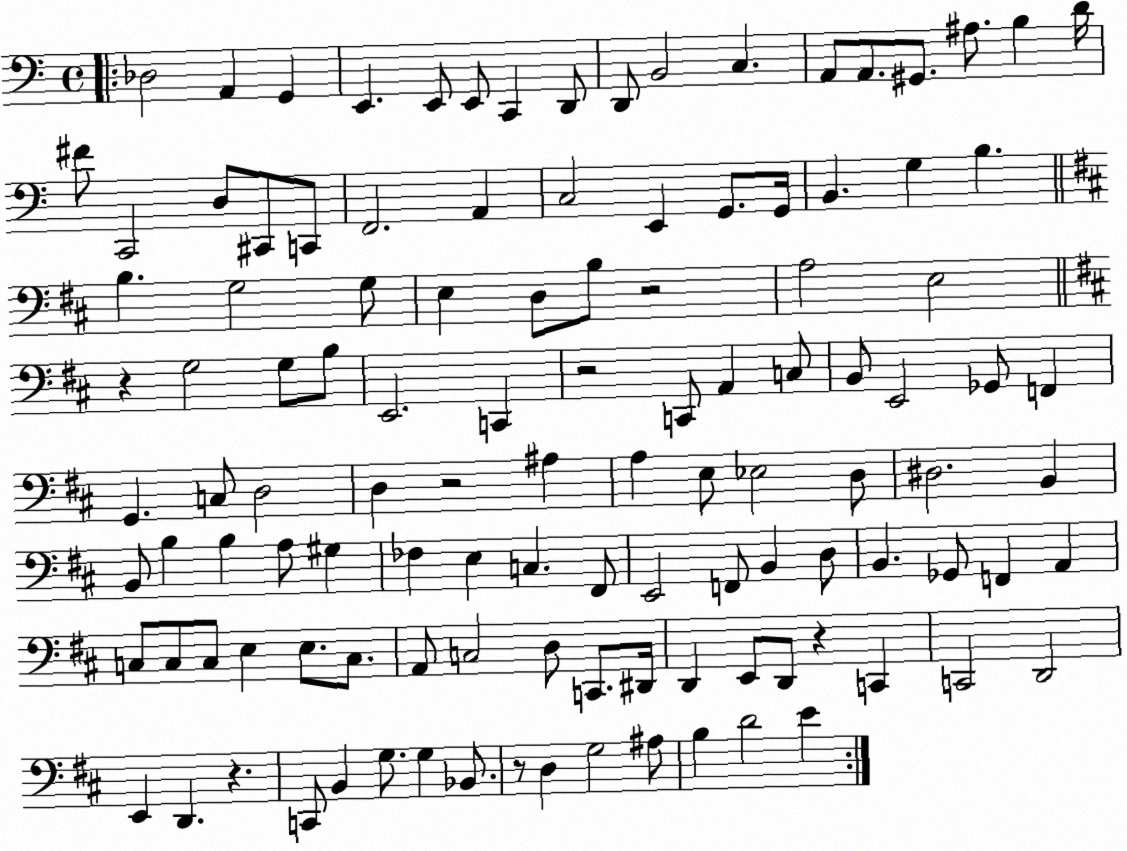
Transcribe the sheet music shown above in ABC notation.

X:1
T:
M:C
L:1/8
K:C clef=bass
|: _D,4 A,,2 G,,2 | E,,3 E,, E,, C,,2 D,, | D,, B,,4 C,3 | A,, A,,3/2 ^G,,3/2 ^A,3/2 B,2 D/2 |
^F C,,4 D, ^C,, =C,, | F,,6 A,,2 | C,4 E,,2 G,,3/2 G,,/2 | B,,3 G,2 B,3 ||
K:D clef=bass
B,3 G,4 G, | E,2 D, B, z4 | A,4 E,4 ||
K:D clef=bass
z2 G,4 G, B, | E,,6 =C,,2 | z4 =C,, A,,2 =C, | B,, E,,4 _G,, =F,,2 |
G,,3 =C, D,4 | D,2 z4 ^A,2 | A,2 E, _E,4 D, | ^D,6 B,,2 |
B,, B,2 B,2 A, ^G,2 | _F,2 E,2 =C,3 ^F,, | E,,4 =F,, B,,2 D, | B,,3 _G,, =F,,2 A,,2 |
=C, =C, =C, E,2 E,3/2 =C,3/2 | A,, =C,4 D, =C,,3/2 ^D,,/2 | D,,2 E,, D,, z2 =C,,2 | =C,,4 D,,4 |
E,,2 D,,3 z3 | =C,, B,,2 G,3/2 G,2 _B,,3/2 | z D,2 G,4 ^A, | B,2 D4 E2 :|